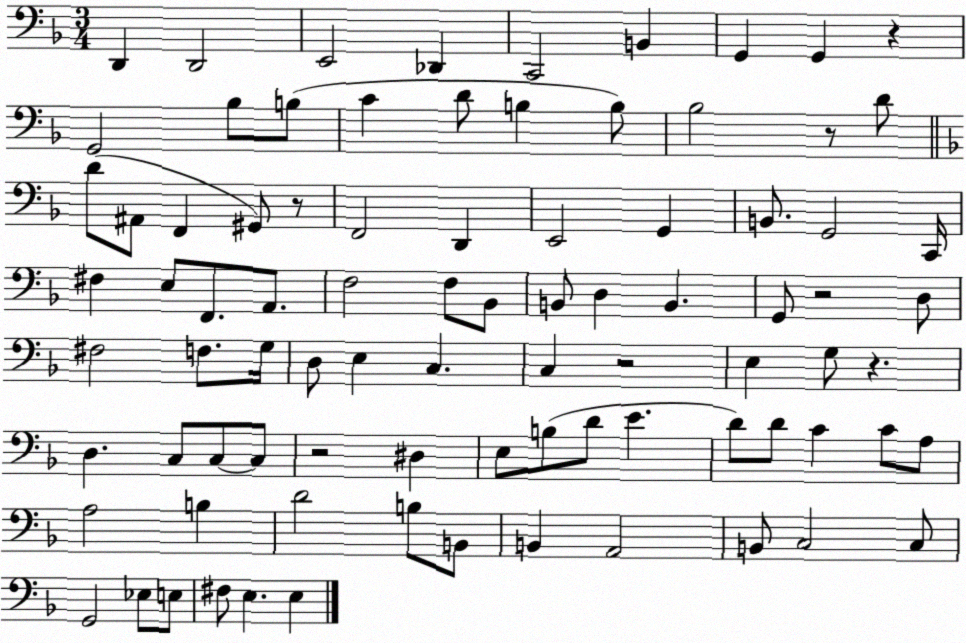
X:1
T:
M:3/4
L:1/8
K:F clef=bass
D,,2 D,,4 | E,,4 _D,,2 | C,,4 =B,,2 | G,,2 G,,2 z2 |
G,,4 B, (=B, | C2 D =B,2 =B,) | B,4 z D ||
K:Dm clef=bass
(D ^A,, F,,2 ^G,,) z | F,,4 D,,2 | E,,4 G,,2 | =B,,3/2 G,,4 C,,/2 |
^F,2 E, =F,,3/2 A,,3/2 | F,4 F, B,, | =B,, D,2 =B,,3 | G,, z4 D, |
^F,4 =F,3/2 G,/2 | D, E,2 C,3 | C,2 z4 | E,2 G, z3 |
D,3 C, C,- C, | z4 ^D,2 | E, (=B, D E3 | D) D C2 C A, |
A,4 =B,2 | D4 =B, =B,, | =B,,2 A,,4 | =B,, C,4 C, |
G,,4 _E, =E, | ^F, E,3 E,2 |]